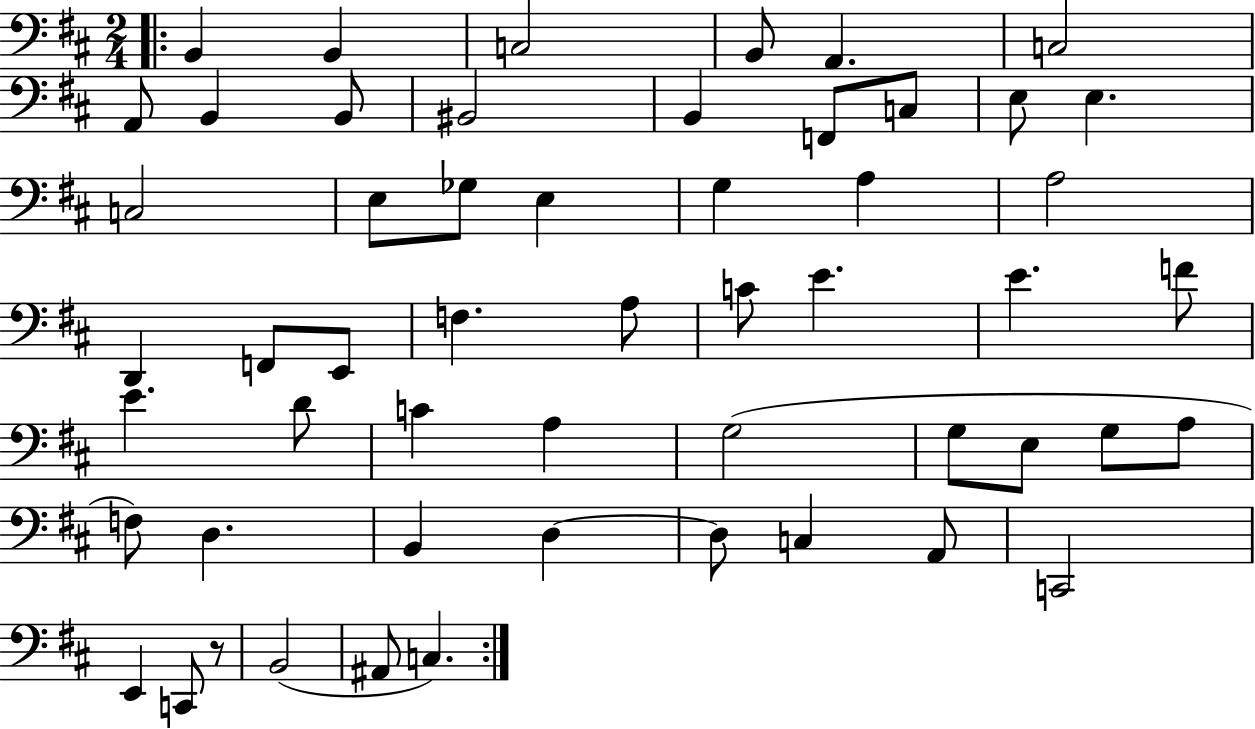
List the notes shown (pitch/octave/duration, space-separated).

B2/q B2/q C3/h B2/e A2/q. C3/h A2/e B2/q B2/e B#2/h B2/q F2/e C3/e E3/e E3/q. C3/h E3/e Gb3/e E3/q G3/q A3/q A3/h D2/q F2/e E2/e F3/q. A3/e C4/e E4/q. E4/q. F4/e E4/q. D4/e C4/q A3/q G3/h G3/e E3/e G3/e A3/e F3/e D3/q. B2/q D3/q D3/e C3/q A2/e C2/h E2/q C2/e R/e B2/h A#2/e C3/q.